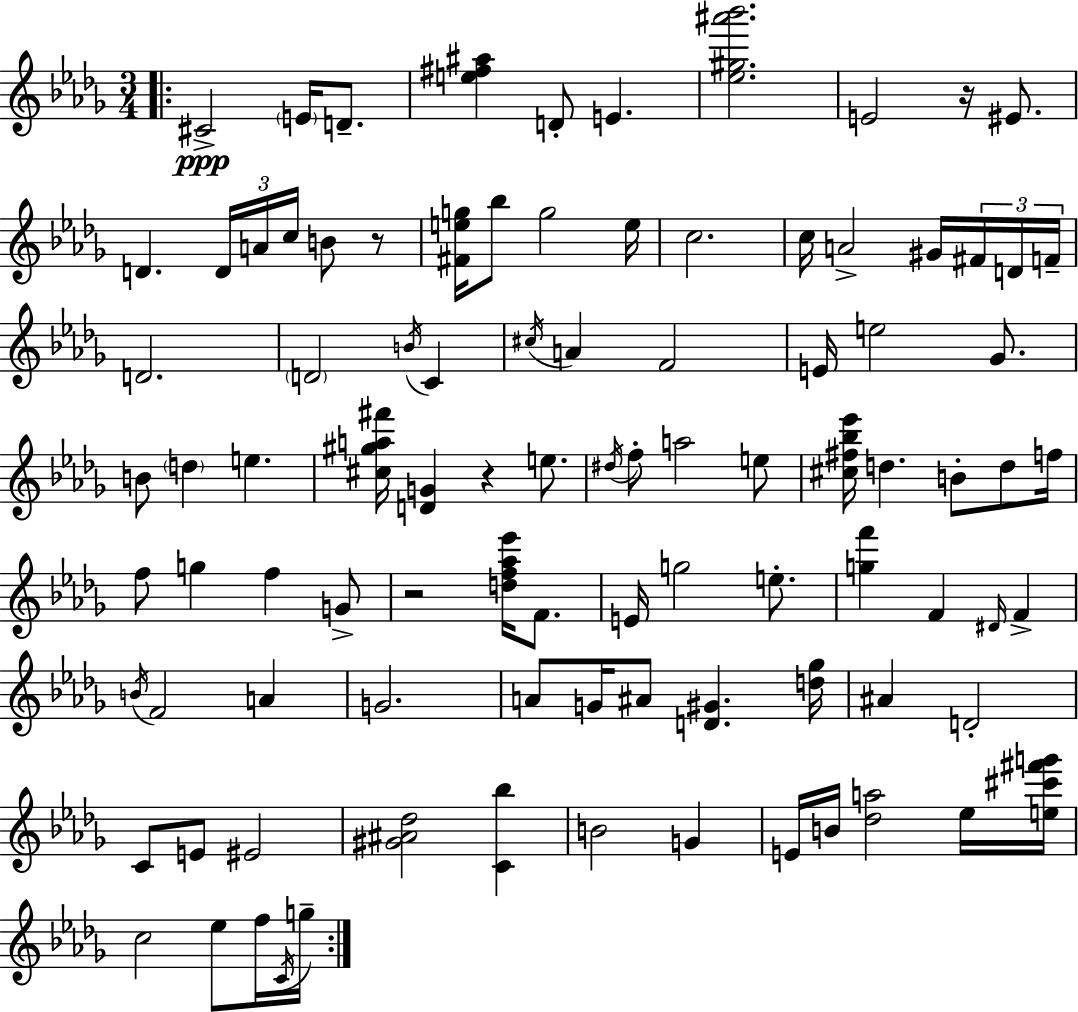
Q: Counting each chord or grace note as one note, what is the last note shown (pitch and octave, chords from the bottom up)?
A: G5